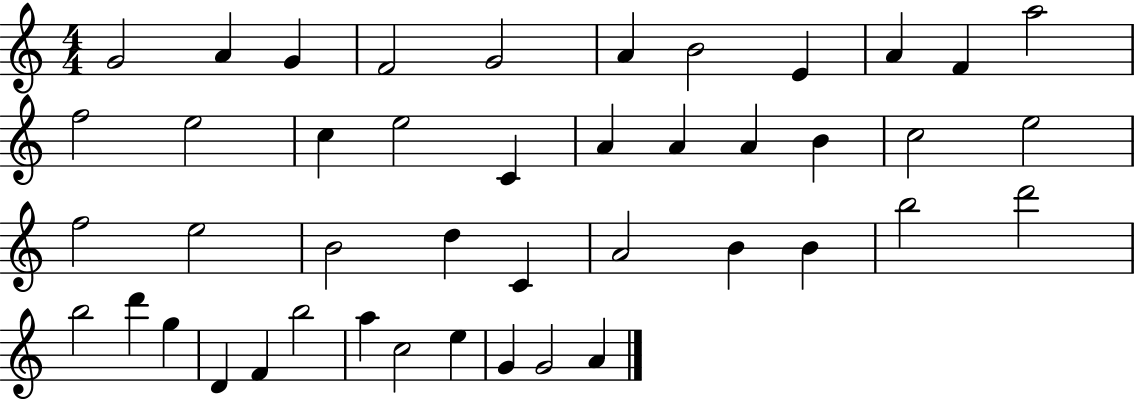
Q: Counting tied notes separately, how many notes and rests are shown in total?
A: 44